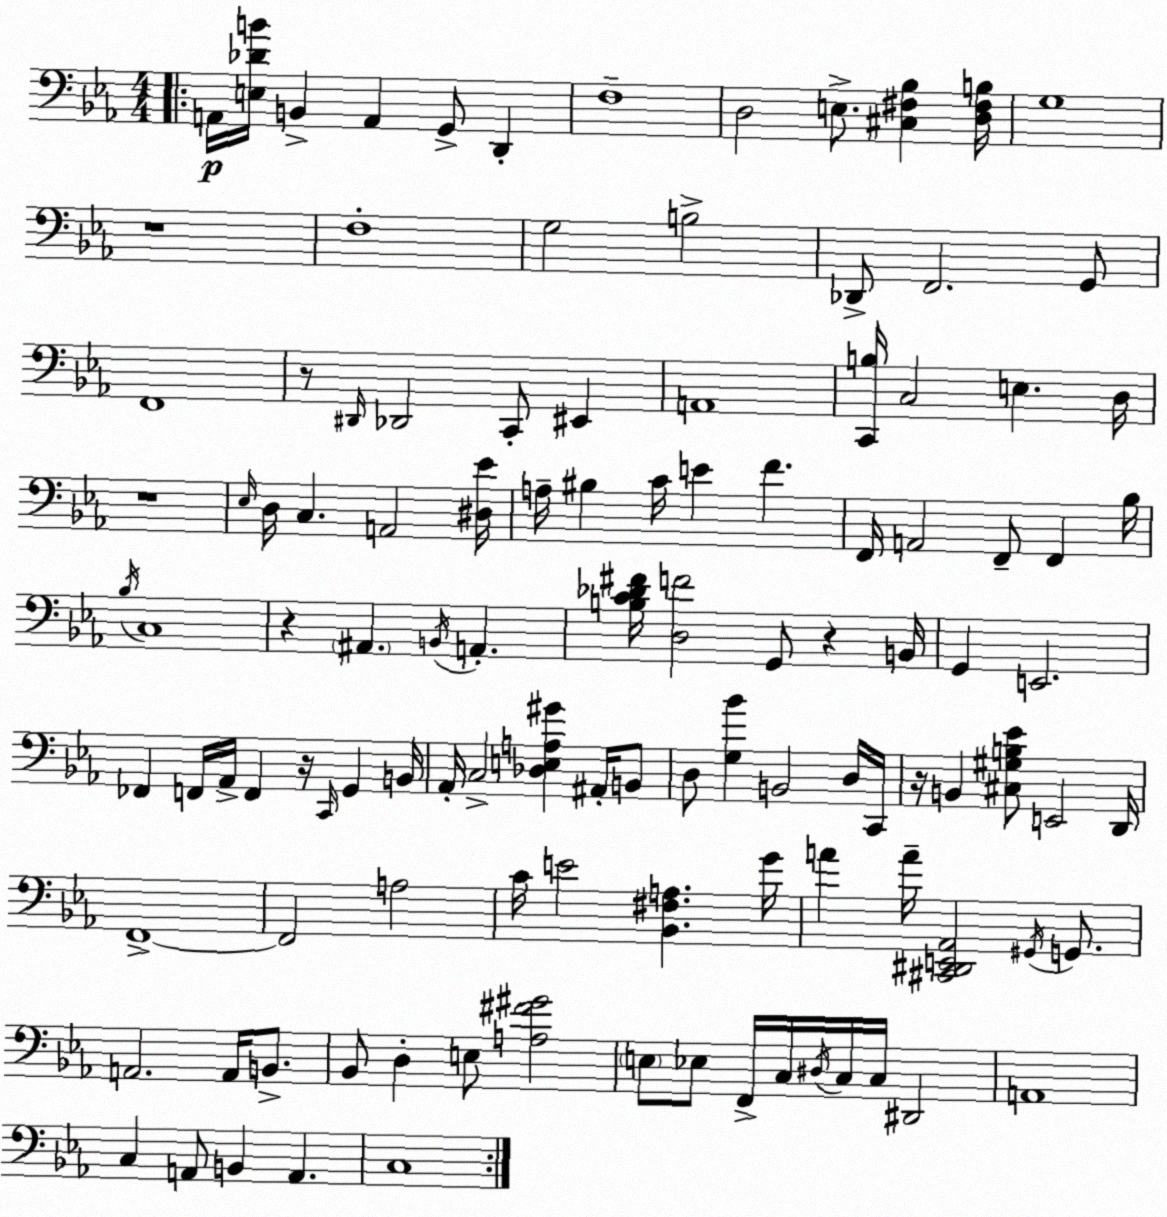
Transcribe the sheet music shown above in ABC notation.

X:1
T:
M:4/4
L:1/8
K:Eb clef=bass
|: !p!=A,,/2 [=E,_D=B]/2 !accent!=B,,2 =A,,2 !accent!G,, .=D,,2 | !tenuto!F,8 | D,4 !accent!=E,3/2 [^C,^F,B,]2 [D,^F,=B,]/2 | G,8 |
z8 | .F,8 | G,4 !accent!=B,4 | !accent!_D,, F,,6 G,, |
F,,8 | z {^D,,/2} _D,,4 .C,, ^E,,2 | =A,,8 | [C,,=B,]/2 C,4 =E,3 D,/2 |
z8 | {E,/2} D,/2 C,3 =A,,4 [^D,E]/2 | !tenuto!=A,/2 ^B,2 C/2 =E2 F3 | F,,/2 =A,,4 !tenuto!F,, F,,2 B,/2 |
{/B,/2} C,8 | z2 ^A,,3 {/=B,,/2} .=A,,3 | [=B,C_D^F]/2 [=D,=F]4 G,, z2 =B,,/2 | G,,2 =E,,6 |
_F,,2 =F,,/2 !accent!A,,/2 =F,,2 z/2 {C,,/2} G,,2 =B,,/2 | .A,,/2 !accent!C,4 [_D,=E,=A,^G]2 .^A,,/2 =B,, | D, [G,B]2 =B,,4 D,/2 C,,/2 | z/2 =B,,2 [^C,^G,=B,E] =E,,4 D,,/2 |
!accent!F,,8- | F,,4 =A,4 | C/2 =E4 [B,,^F,=A,]3 G/2 | =A2 !tenuto!=A/2 [^C,,^D,,=E,,_A,,]4 {/^G,,/2} =G,,3/2 |
=A,,6 =A,,/2 !accent!=B,,3/2 | B,, .D,2 =E, [=A,^F^G]4 | =E, _E, !accent!F,,/2 C,/2 {/^D,/2} C,/2 C,/2 ^D,,4 | =A,,8 |
C,2 =A,, =B,,2 =A,,3 | C,8 :|